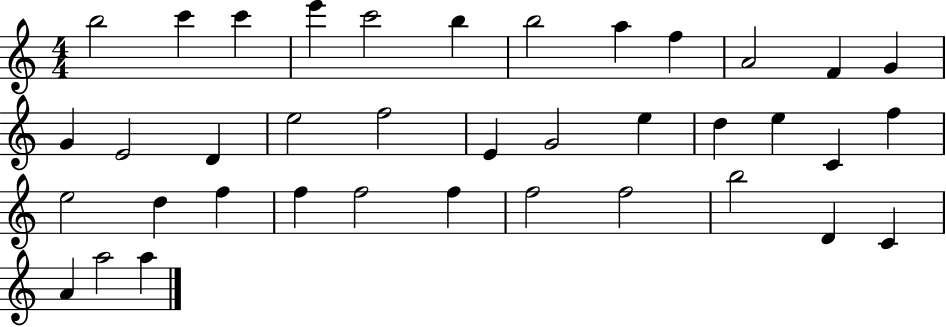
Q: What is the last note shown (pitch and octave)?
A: A5